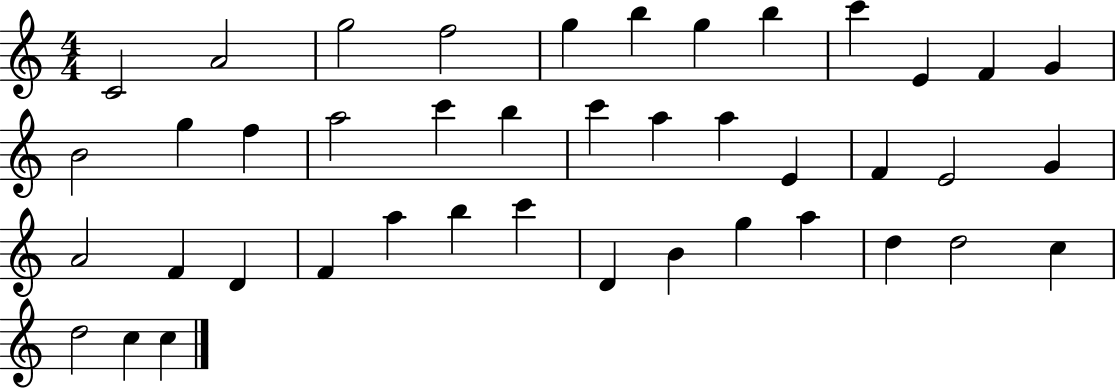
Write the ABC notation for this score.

X:1
T:
M:4/4
L:1/8
K:C
C4 A4 | g4 f4 | g2 b2 g2 b2 | c'2 E2 F2 G2 |
B4 g2 f2 | a4 c'2 b2 | c'2 a2 a2 E2 | F2 E4 G2 |
A4 F2 D2 | F2 a2 b2 c'2 | D2 B2 g2 a2 | d2 d4 c2 |
d4 c2 c2 |]